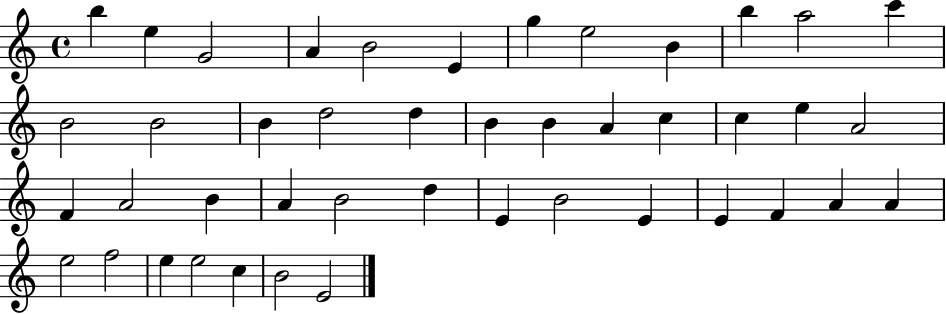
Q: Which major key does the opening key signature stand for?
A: C major